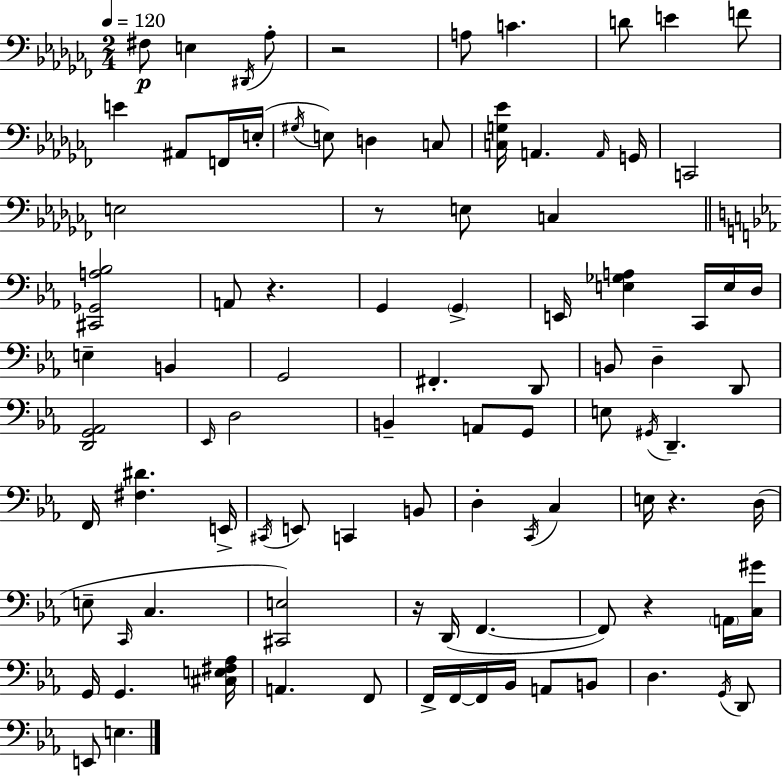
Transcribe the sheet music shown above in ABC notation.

X:1
T:
M:2/4
L:1/8
Q:1/4=120
K:Abm clef=bass
!p!^F, =E,2 {/^D,,/2} .A, | z4 | =A, =C3 | =D =E2 =F |
=E2 ^A,, =F,,/2 (.=E,/2 | {/^G,/2} =E,) =D,2 =C, | [=C,=G,E]/2 =A,,3 {=A,,/2} =G,,/2 | =C,,4 |
=E,4 | z =E, =C,2 ||
K:Eb clef=bass
[^C,,_G,,=A,B,]4 | =A,, z3 | G,,2 !accent!G,,2 | =E,,/2 [=E,_G,=A,]2 C,,/2 =E,/2 D,/2 |
!tenuto!=E,2 =B,,2 | G,,4 | .^F,,3 D,, | =B,, !tenuto!D,2 D,, |
[D,,G,,A,,]4 | {E,,/2} D,4 | !tenuto!=B,,2 =A,, G,, | =E, {/^G,,/2} !tenuto!D,,3 |
F,,/2 [^F,^D]3 !accent!=E,,/2 | {/^C,,/2} =E,, =C,,2 =B,, | .D,2 {/C,,/2} C,2 | =E,/2 z3 (D,/2 |
!tenuto!=E, {C,,/2} C,3 | [^C,,=E,]4) | z/2 (D,,/2 F,,3- | F,,) z2 =A,,/2 [C,^G]/2 |
G,,/2 G,,3 [^C,=E,^F,A,]/2 | =A,,3 F,, | !accent!F,,/2 F,,/2- F,,/2 B,,/2 =A,, =B,, | D,3 {/G,,/2} D,, |
=E,, =E,3 |]